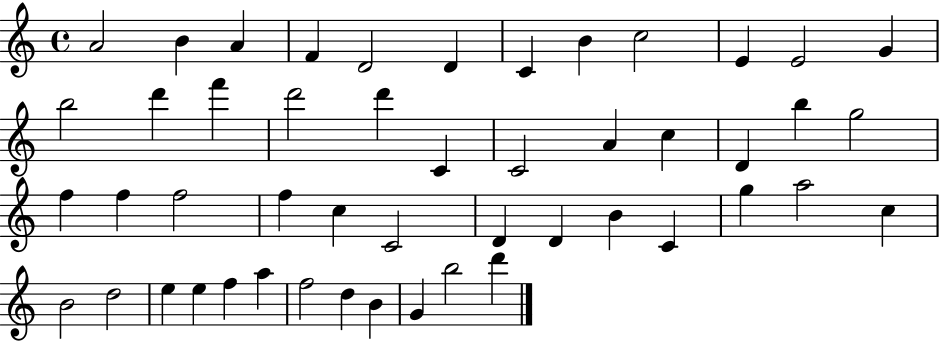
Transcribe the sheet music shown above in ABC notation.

X:1
T:
M:C
L:1/8
K:C
A4 B2 A2 | F2 D4 D2 | C2 B2 c4 | E2 E4 G2 |
b4 d'2 f'2 | d'4 d'2 C2 | C4 A2 c2 | D2 b2 g4 |
f2 f2 f4 | f2 c2 C4 | D2 D2 B2 C2 | g2 a4 c2 |
B4 d4 | e2 e2 f2 a2 | f4 d2 B2 | G2 b4 d'2 |]